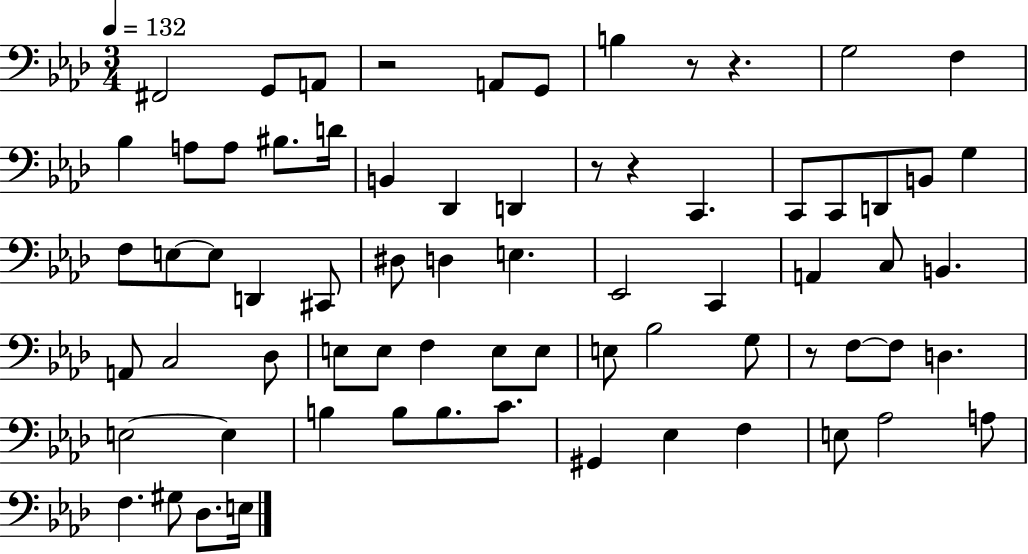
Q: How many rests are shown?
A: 6